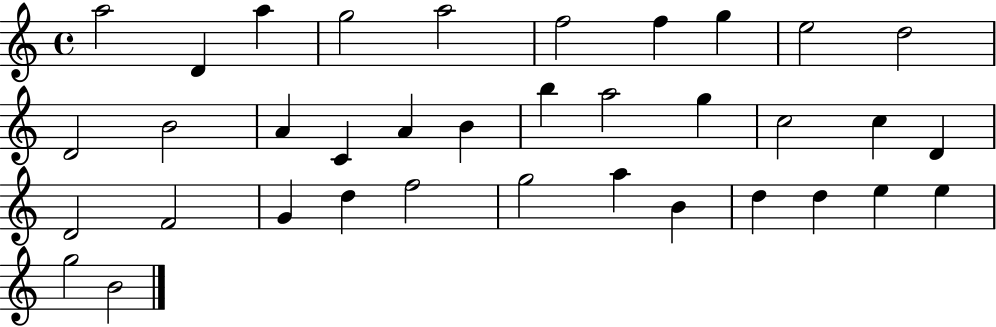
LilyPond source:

{
  \clef treble
  \time 4/4
  \defaultTimeSignature
  \key c \major
  a''2 d'4 a''4 | g''2 a''2 | f''2 f''4 g''4 | e''2 d''2 | \break d'2 b'2 | a'4 c'4 a'4 b'4 | b''4 a''2 g''4 | c''2 c''4 d'4 | \break d'2 f'2 | g'4 d''4 f''2 | g''2 a''4 b'4 | d''4 d''4 e''4 e''4 | \break g''2 b'2 | \bar "|."
}